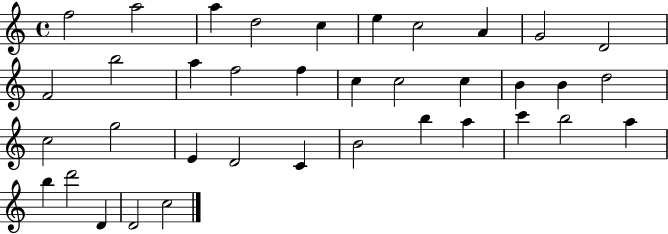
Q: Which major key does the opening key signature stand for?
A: C major